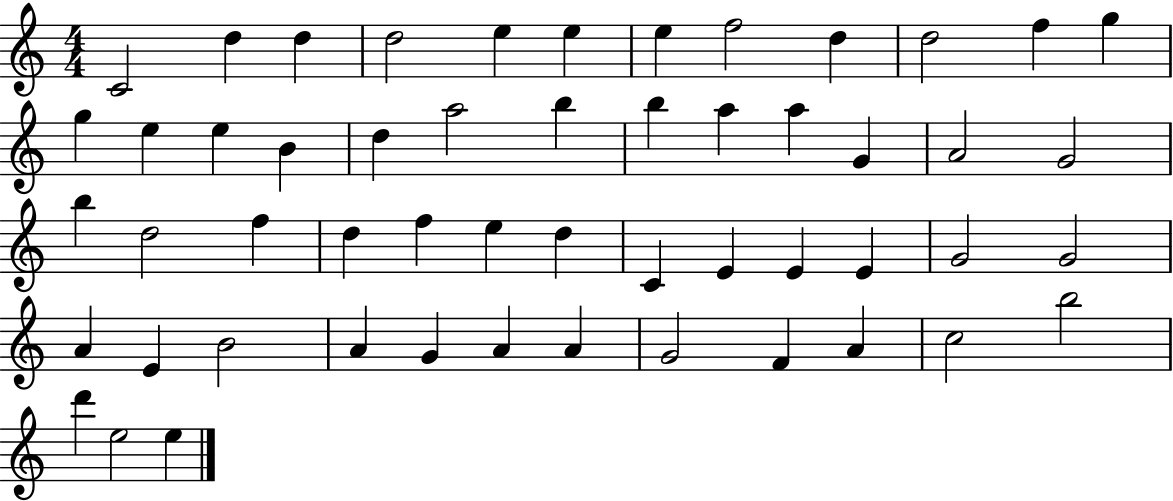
C4/h D5/q D5/q D5/h E5/q E5/q E5/q F5/h D5/q D5/h F5/q G5/q G5/q E5/q E5/q B4/q D5/q A5/h B5/q B5/q A5/q A5/q G4/q A4/h G4/h B5/q D5/h F5/q D5/q F5/q E5/q D5/q C4/q E4/q E4/q E4/q G4/h G4/h A4/q E4/q B4/h A4/q G4/q A4/q A4/q G4/h F4/q A4/q C5/h B5/h D6/q E5/h E5/q